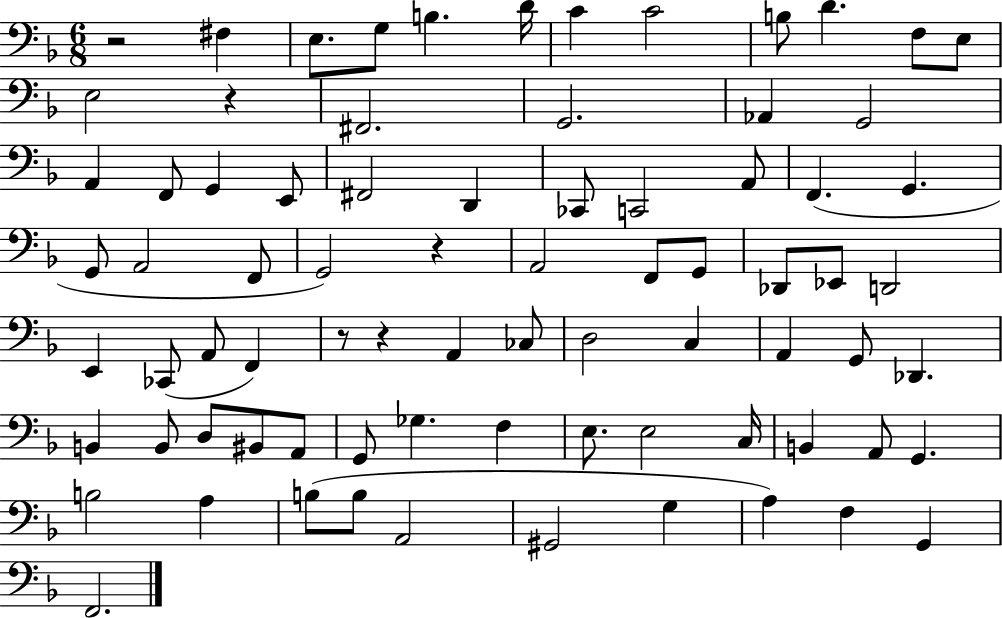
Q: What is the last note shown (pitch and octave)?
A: F2